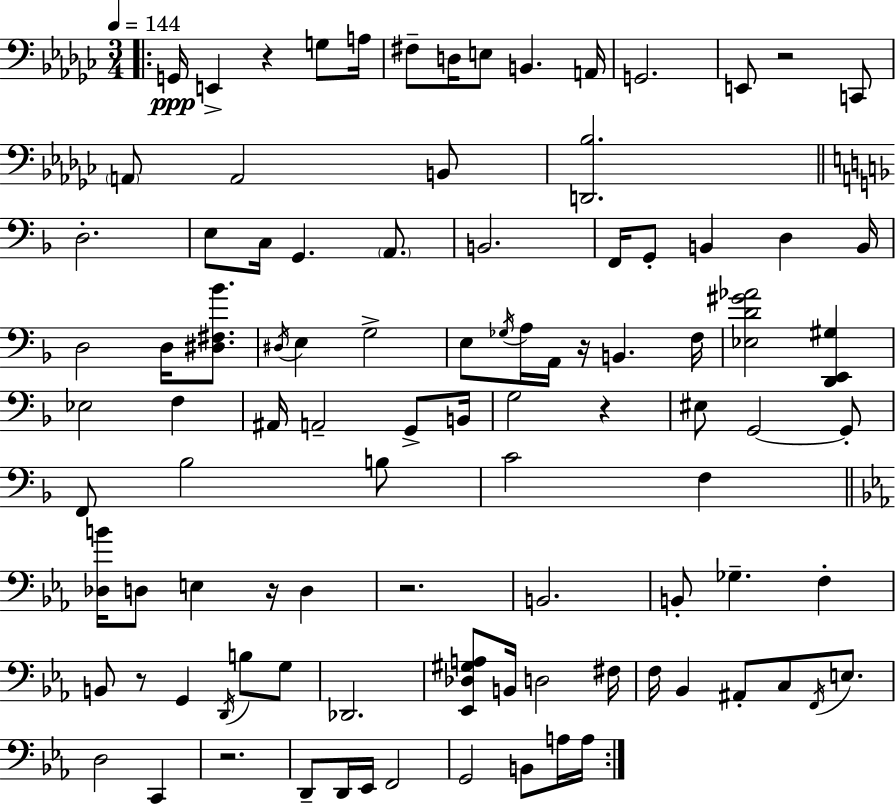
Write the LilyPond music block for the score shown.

{
  \clef bass
  \numericTimeSignature
  \time 3/4
  \key ees \minor
  \tempo 4 = 144
  \repeat volta 2 { \bar ".|:" g,16\ppp e,4-> r4 g8 a16 | fis8-- d16 e8 b,4. a,16 | g,2. | e,8 r2 c,8 | \break \parenthesize a,8 a,2 b,8 | <d, bes>2. | \bar "||" \break \key f \major d2.-. | e8 c16 g,4. \parenthesize a,8. | b,2. | f,16 g,8-. b,4 d4 b,16 | \break d2 d16 <dis fis bes'>8. | \acciaccatura { dis16 } e4 g2-> | e8 \acciaccatura { ges16 } a16 a,16 r16 b,4. f16 | <ees d' gis' aes'>2 <d, e, gis>4 | \break ees2 f4 | ais,16 a,2-- g,8-> b,16 | g2 r4 | eis8 g,2~ g,8-. | \break f,8 bes2 b8 | c'2 f4 | \bar "||" \break \key ees \major <des b'>16 d8 e4 r16 d4 | r2. | b,2. | b,8-. ges4.-- f4-. | \break b,8 r8 g,4 \acciaccatura { d,16 } b8 g8 | des,2. | <ees, des gis a>8 b,16 d2 fis16 | f16 bes,4 ais,8-. c8 \acciaccatura { f,16 } e8. | \break d2 c,4 | r2. | d,8-- d,16 ees,16 f,2 | g,2 b,8 a16 a16 | \break }
}